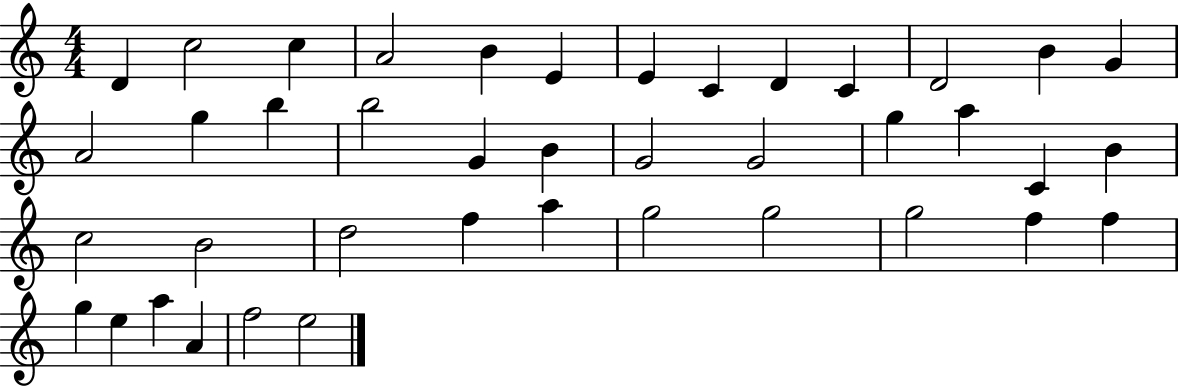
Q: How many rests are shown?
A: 0